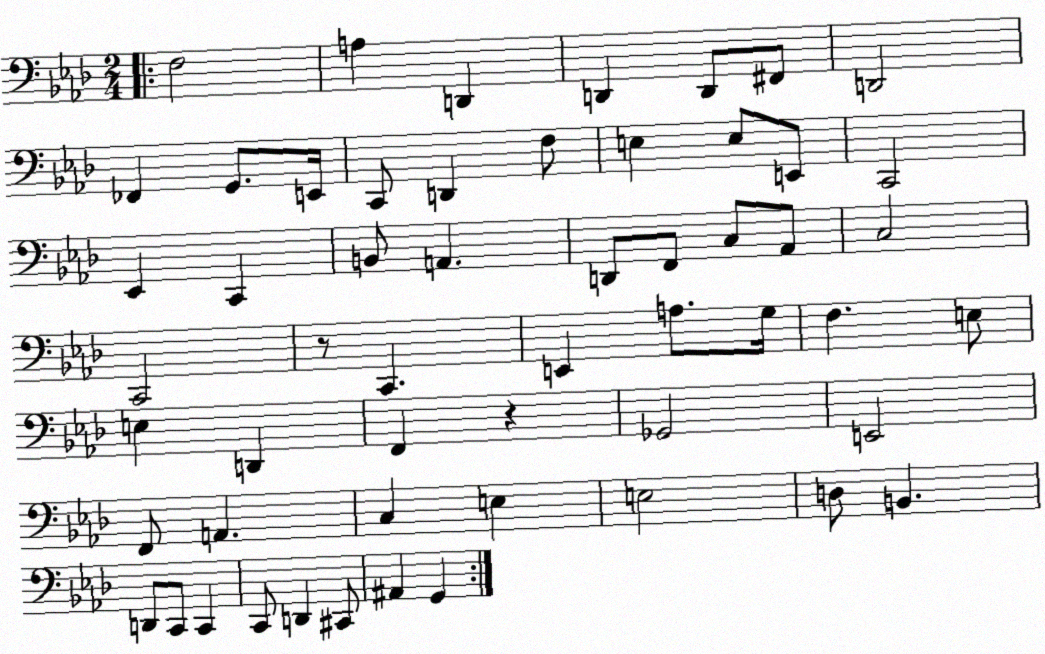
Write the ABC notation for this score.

X:1
T:
M:2/4
L:1/8
K:Ab clef=bass
|: F,4 | =A,2 =D,,2 | =D,,2 =D,, ^F,, | =D,,4 |
_F,,2 G,,3/2 =E,,/2 | C,, =D,,2 F, | =E,2 =E, =E,, | C,,4 |
E,,2 C,,2 | =B,, =A,,3 | =D,, F,, C, A,, | C,4 |
C,,4 | z C,,3 | =E,,2 =A,3/2 G,/2 | F,3 =E, |
=E,2 =D,,2 | F,,2 z2 | _G,,4 | =E,,4 |
F,, =A,,3 | C,2 =E,2 | =E,4 | =D, =B,,3 |
=D,, C,, C,,2 | C,, =D,,2 ^C,, | ^A,,2 G,,2 :|